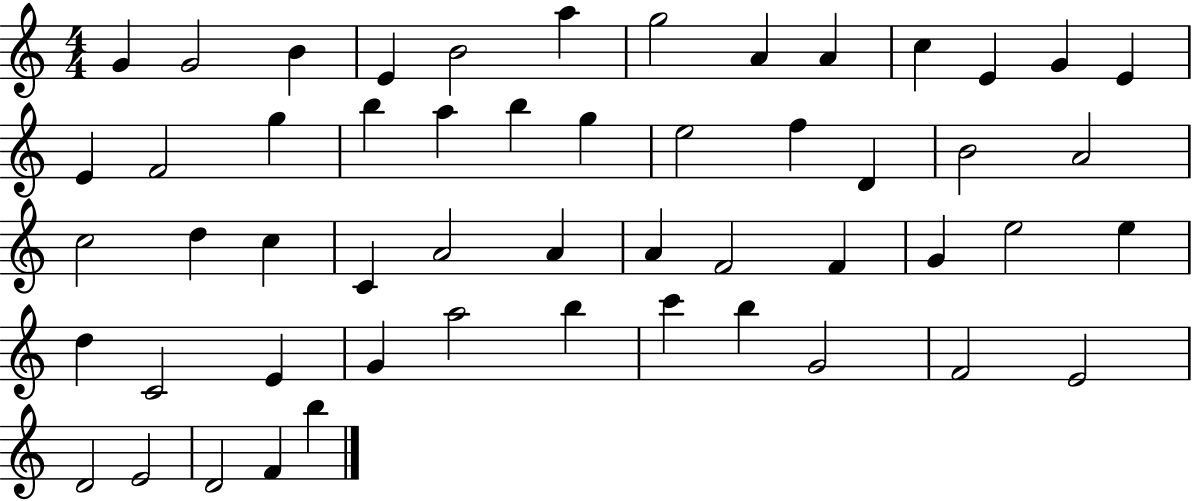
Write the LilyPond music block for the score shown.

{
  \clef treble
  \numericTimeSignature
  \time 4/4
  \key c \major
  g'4 g'2 b'4 | e'4 b'2 a''4 | g''2 a'4 a'4 | c''4 e'4 g'4 e'4 | \break e'4 f'2 g''4 | b''4 a''4 b''4 g''4 | e''2 f''4 d'4 | b'2 a'2 | \break c''2 d''4 c''4 | c'4 a'2 a'4 | a'4 f'2 f'4 | g'4 e''2 e''4 | \break d''4 c'2 e'4 | g'4 a''2 b''4 | c'''4 b''4 g'2 | f'2 e'2 | \break d'2 e'2 | d'2 f'4 b''4 | \bar "|."
}